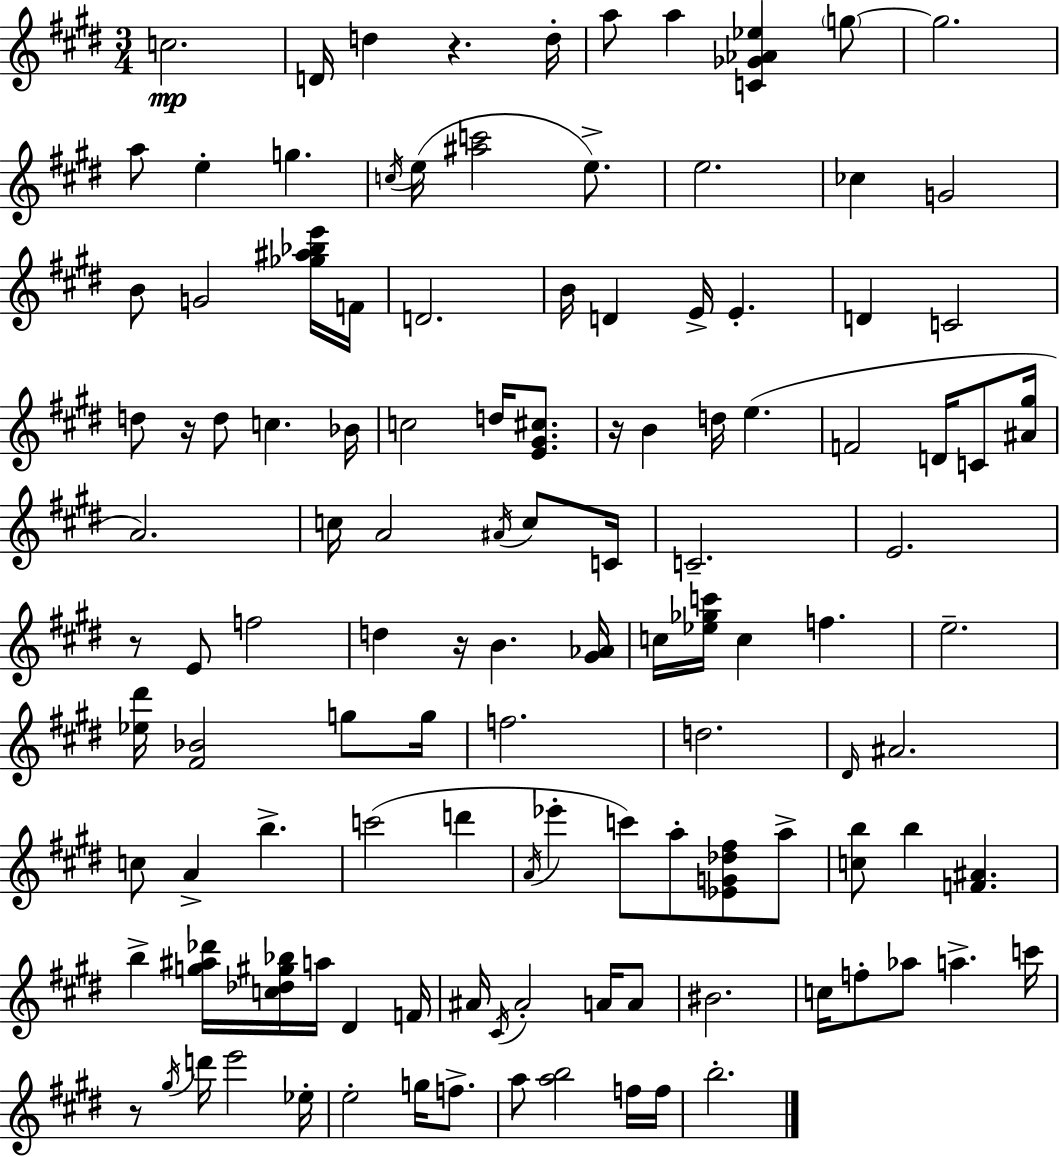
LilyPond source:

{
  \clef treble
  \numericTimeSignature
  \time 3/4
  \key e \major
  c''2.\mp | d'16 d''4 r4. d''16-. | a''8 a''4 <c' ges' aes' ees''>4 \parenthesize g''8~ | g''2. | \break a''8 e''4-. g''4. | \acciaccatura { c''16 }( e''16 <ais'' c'''>2 e''8.->) | e''2. | ces''4 g'2 | \break b'8 g'2 <ges'' ais'' bes'' e'''>16 f'16 | d'2. | b'16 d'4 e'16-> e'4.-. | d'4 c'2 | \break d''8 r16 d''8 c''4. bes'16 | c''2 d''16 <e' gis' cis''>8. | r16 b'4 d''16 e''4.( | f'2 d'16 c'8 <ais' gis''>16 | \break a'2.) | c''16 a'2 \acciaccatura { ais'16 } c''8 c'16 | c'2.-- | e'2. | \break r8 e'8 f''2 | d''4 r16 b'4. <gis' aes'>16 | c''16 <ees'' ges'' c'''>16 c''4 f''4. | e''2.-- | \break <ees'' dis'''>16 <fis' bes'>2 g''8 g''16 | f''2. | d''2. | \grace { dis'16 } ais'2. | \break c''8 a'4-> b''4.-> | c'''2( d'''4 | \acciaccatura { a'16 } ees'''4-. c'''8) a''8-. <ees' g' des'' fis''>8 a''8-> | <c'' b''>8 b''4 <f' ais'>4. | \break b''4-> <g'' ais'' des'''>16 <c'' des'' gis'' bes''>16 a''16 dis'4 f'16 | ais'16 \acciaccatura { cis'16 } ais'2-. a'16 a'8 | bis'2. | c''16 f''8-. aes''8 a''4.-> c'''16 | \break r8 \acciaccatura { gis''16 } d'''16 e'''2 ees''16-. | e''2-. g''16 f''8.-> | a''8 <a'' b''>2 f''16 f''16 | b''2.-. | \break \bar "|."
}